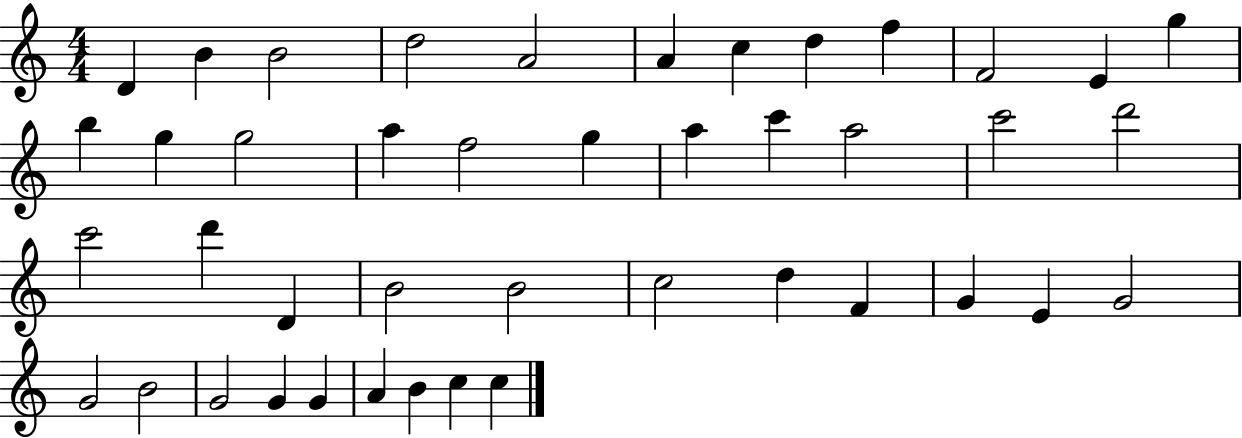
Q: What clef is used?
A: treble